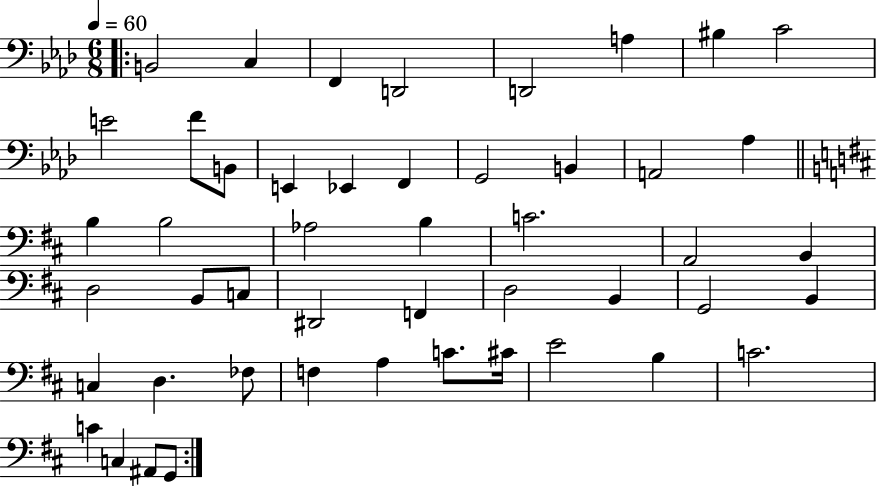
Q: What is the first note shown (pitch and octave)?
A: B2